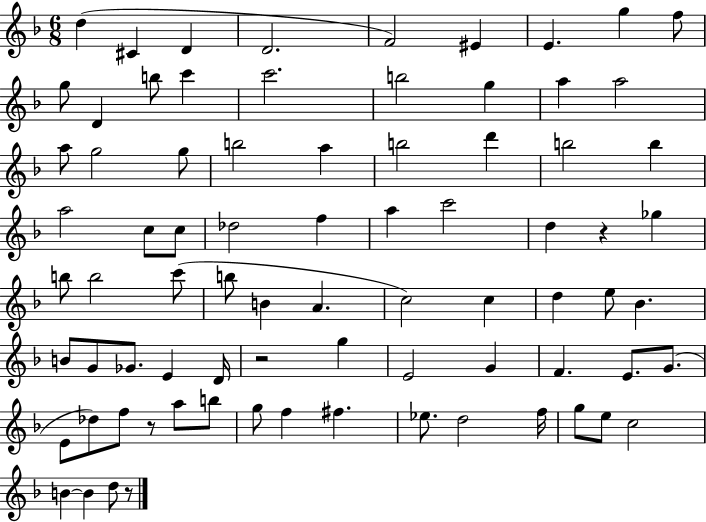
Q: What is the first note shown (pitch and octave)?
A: D5